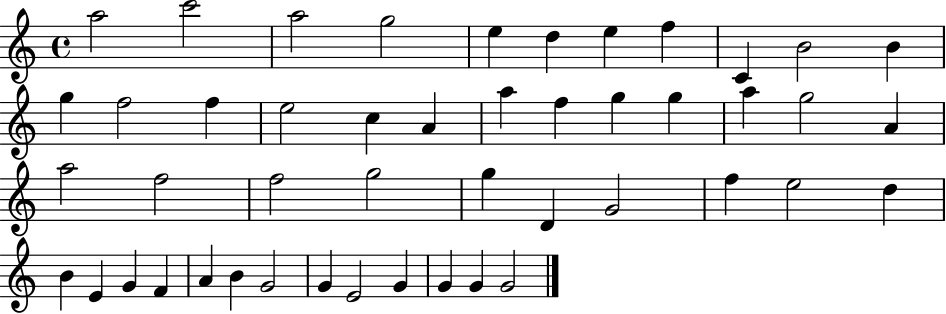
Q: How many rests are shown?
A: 0